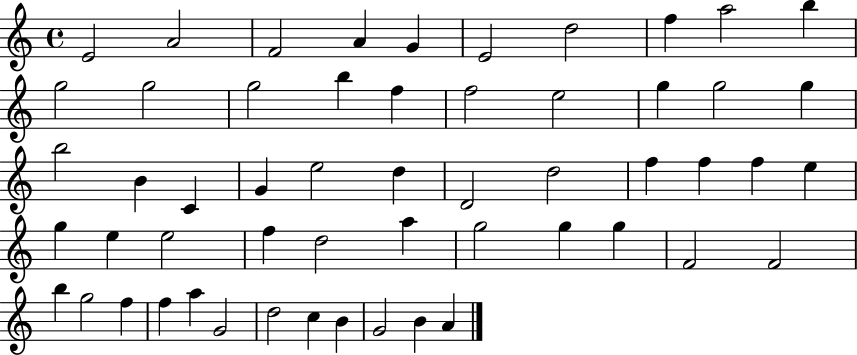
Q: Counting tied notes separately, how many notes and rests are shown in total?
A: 55